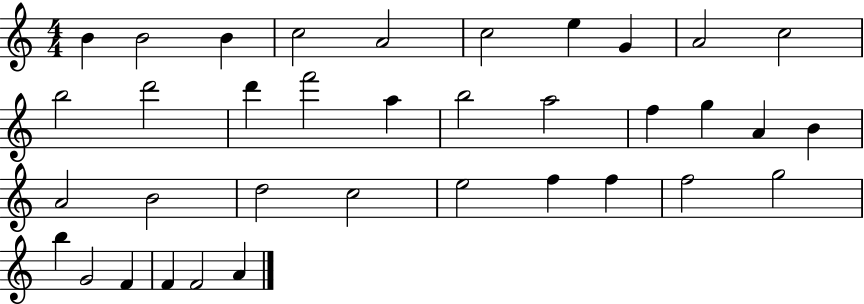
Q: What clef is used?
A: treble